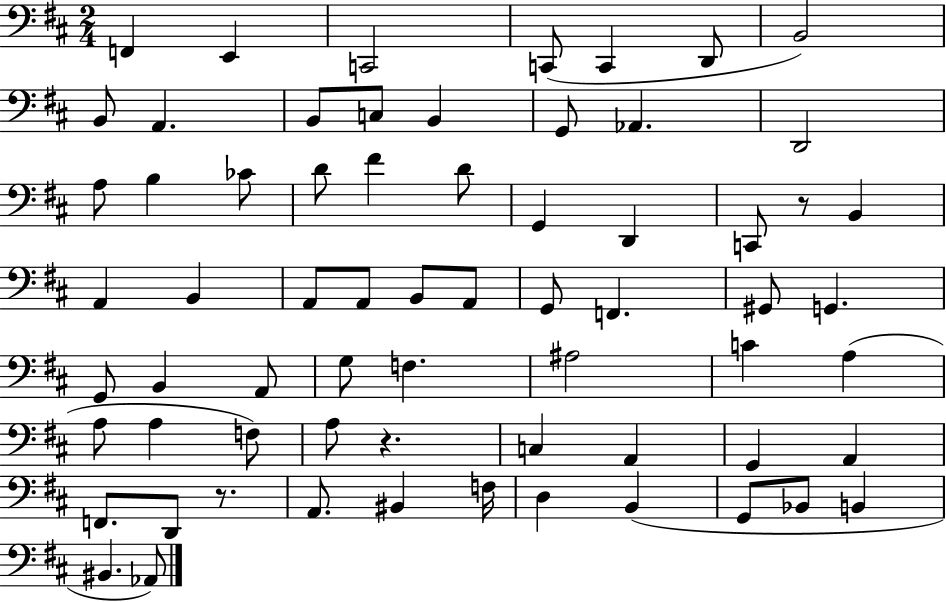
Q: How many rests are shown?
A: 3